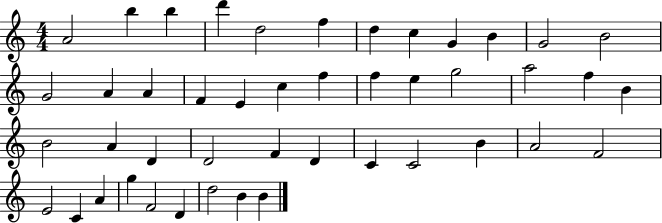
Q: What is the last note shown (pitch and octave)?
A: B4